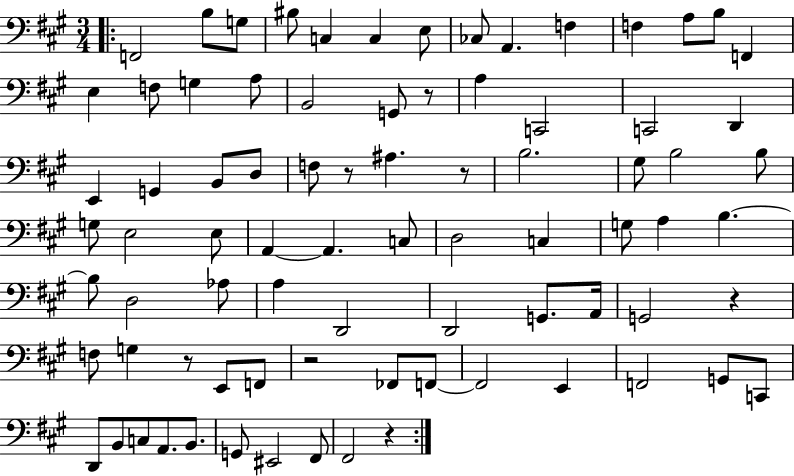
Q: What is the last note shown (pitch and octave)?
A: F#2